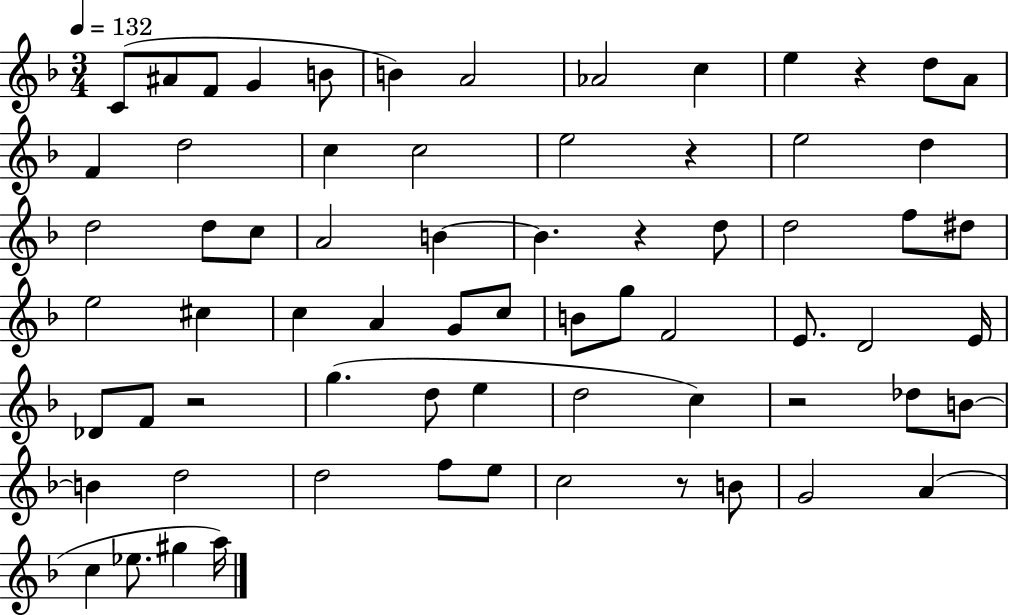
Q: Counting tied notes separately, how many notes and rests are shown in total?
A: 69